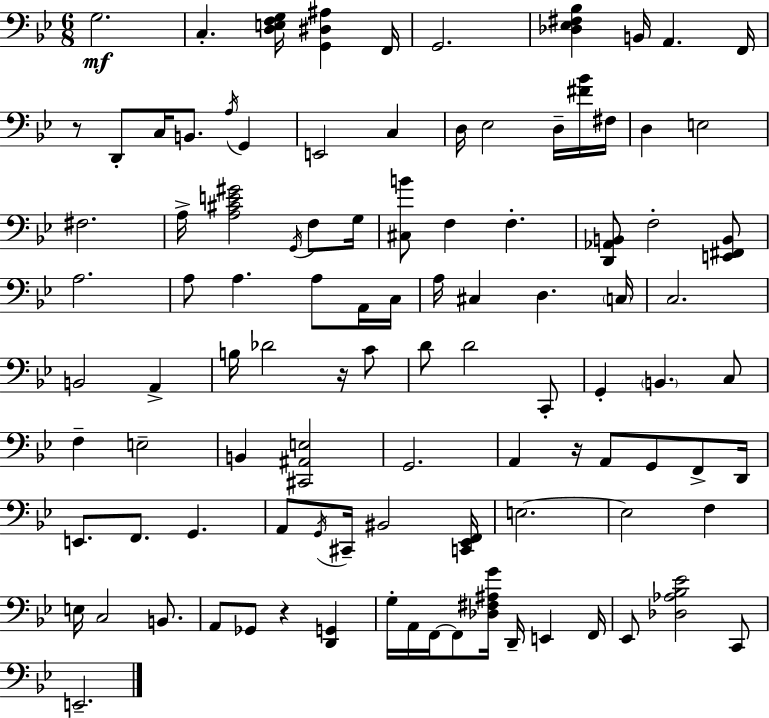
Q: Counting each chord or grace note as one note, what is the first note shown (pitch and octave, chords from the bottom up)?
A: G3